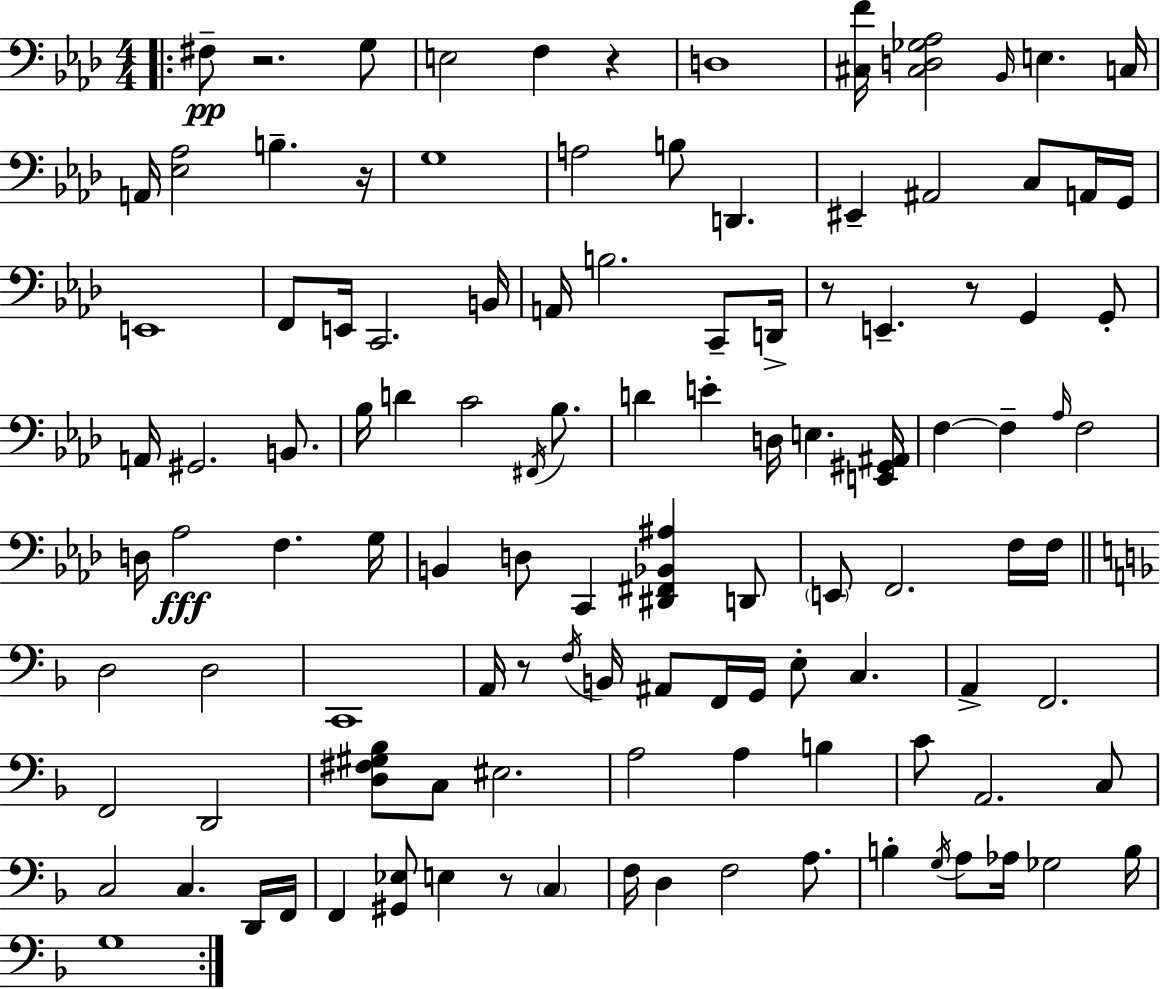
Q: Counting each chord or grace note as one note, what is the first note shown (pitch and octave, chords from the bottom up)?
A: F#3